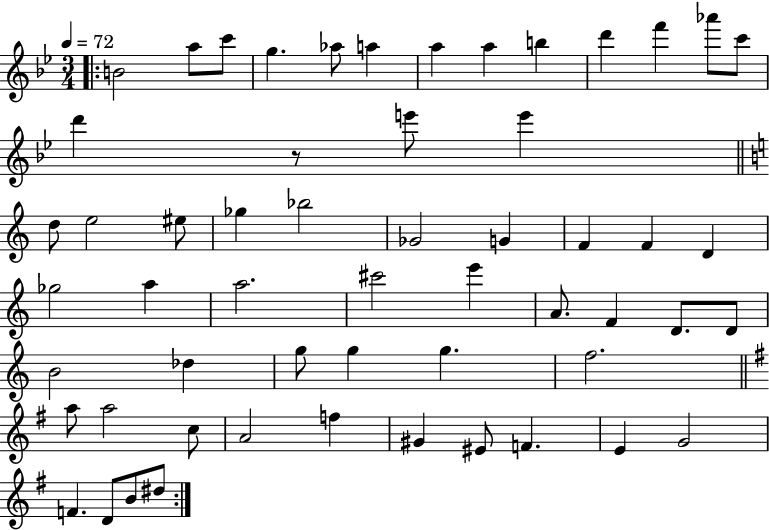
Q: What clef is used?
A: treble